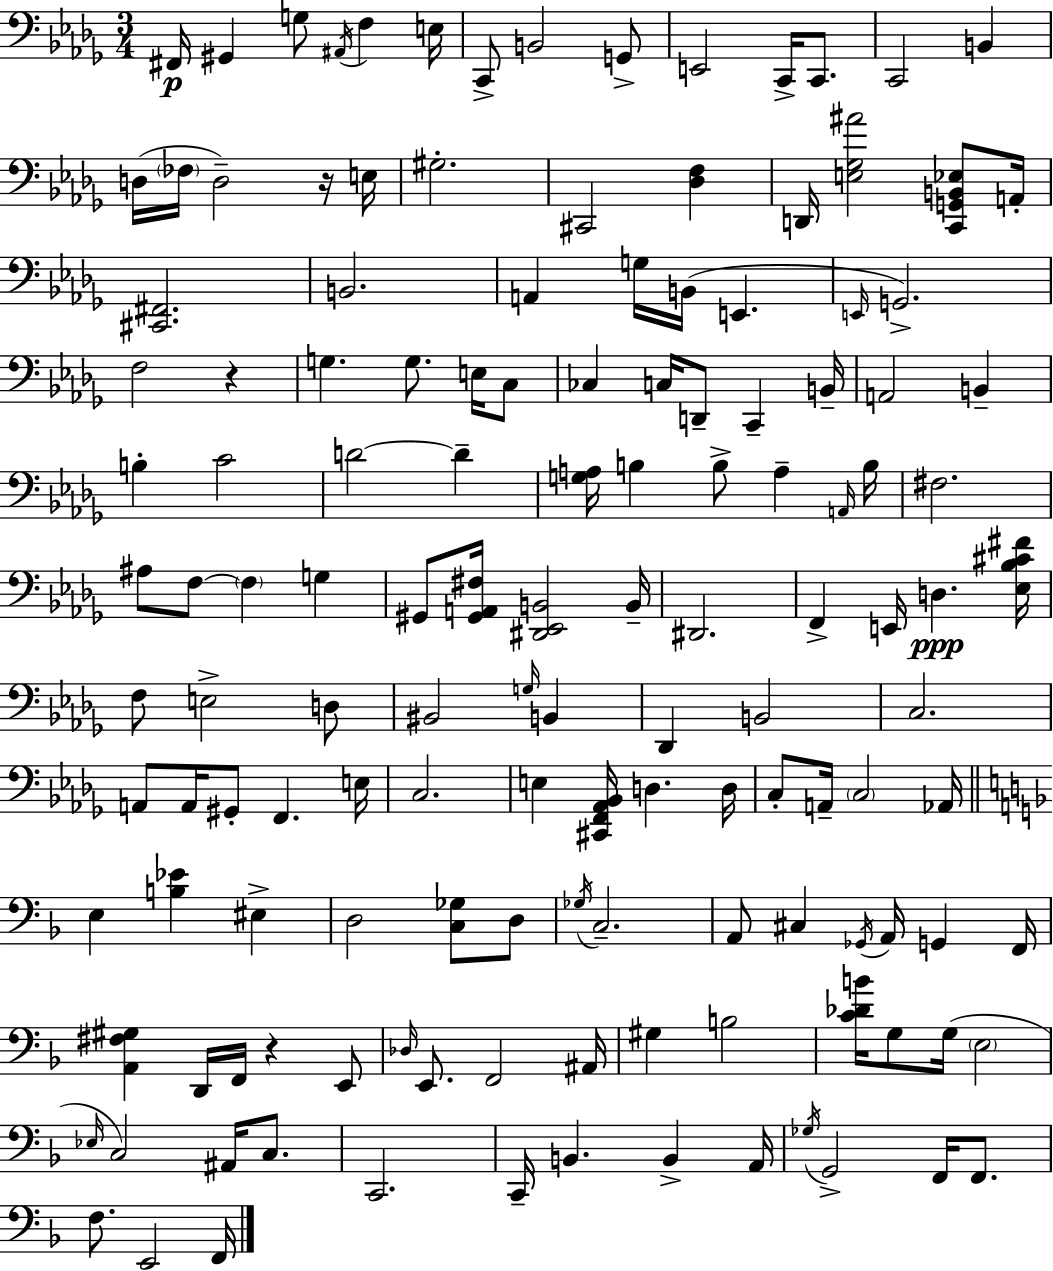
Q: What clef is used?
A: bass